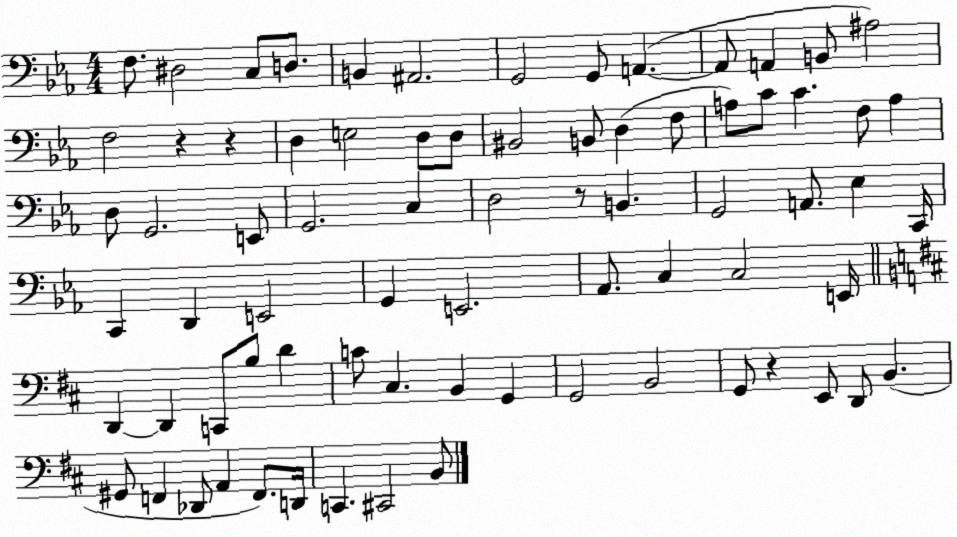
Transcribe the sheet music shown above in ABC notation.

X:1
T:
M:4/4
L:1/8
K:Eb clef=bass
F,3/2 ^D,4 C, =D,3/2 | =B,,2 ^A,,6 | G,,4 G,, (=A,,3- | =A,, =A,,2 =B,, ^A,4) |
F,4 z2 z2 | D,2 =E,4 D, D, | ^B,,4 =B,, (D,2 F, | =A,) C C3 F, =A,2 |
D, G,,6 =E,, | G,,6 C,2 | D,4 z =B,,3 | G,,4 =A,,3/2 E,2 C,,/2 |
C,,2 D,,2 =E,,4 | G,,2 =E,,6 | A,,3/2 C,2 C,4 =E,,/2 ||
K:D clef=bass
D,,2- D,,2 =C,, B, D2 | =C ^C,3 B,,2 G,,2 | G,,4 B,,4 | G,, z2 E,, D,, (B,,3 |
^G,, =F,,2 _D,, A,,2 =F,,3/2) =D,,/2 | =C,,3 ^C,,4 B,, |]